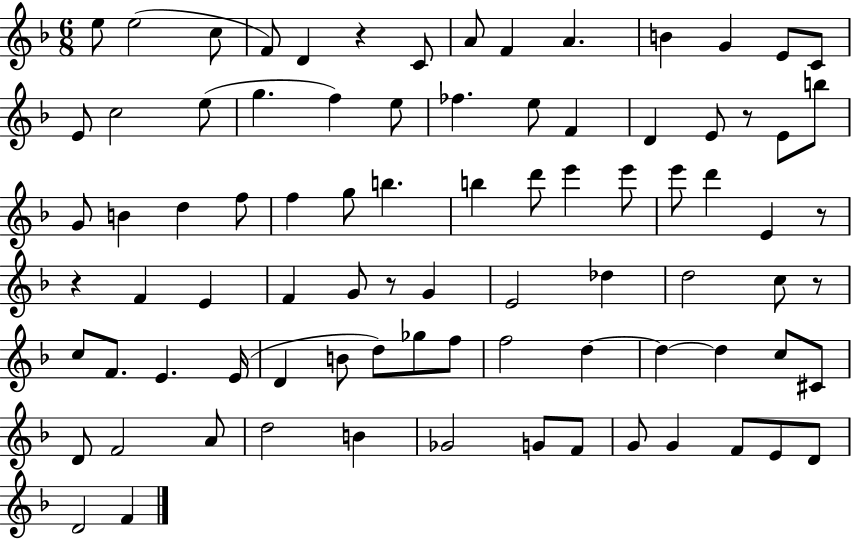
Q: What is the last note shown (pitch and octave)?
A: F4